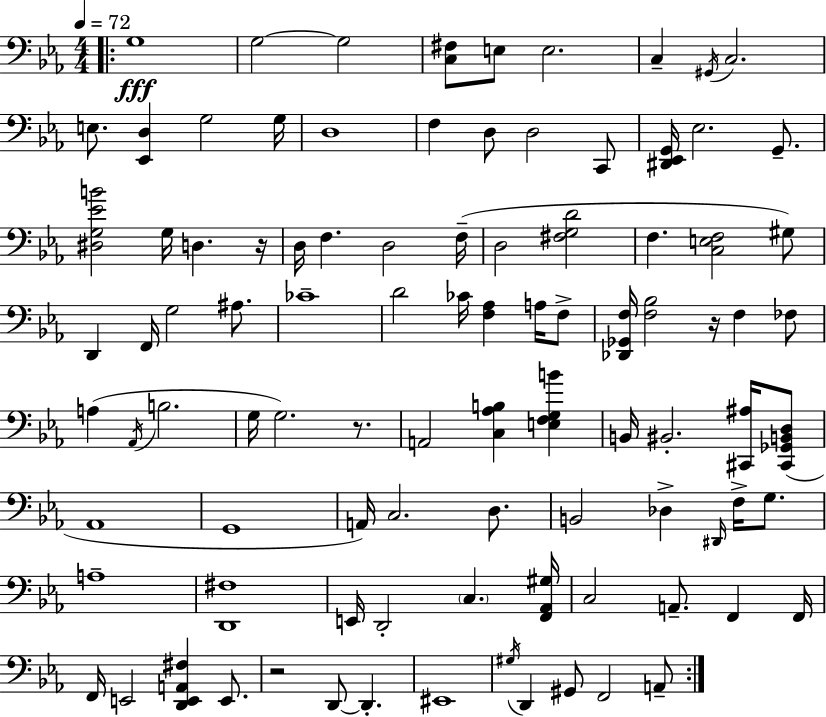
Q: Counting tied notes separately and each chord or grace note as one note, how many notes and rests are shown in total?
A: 95